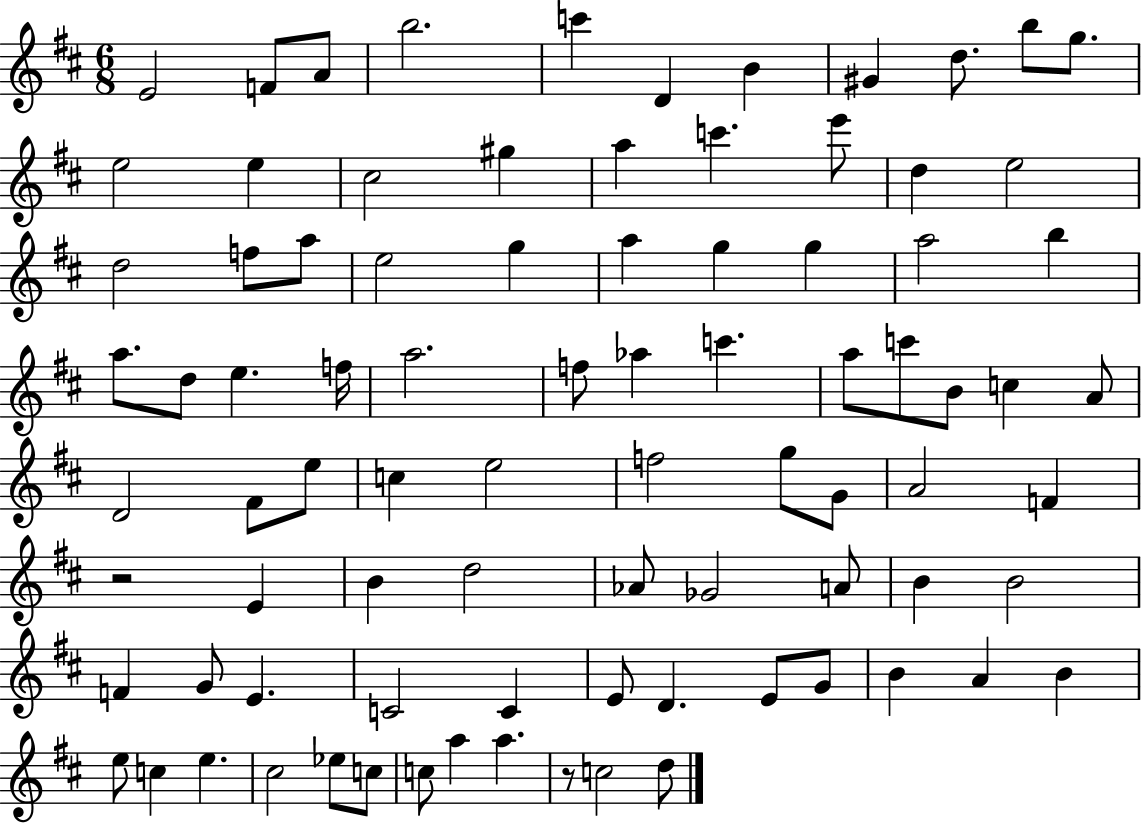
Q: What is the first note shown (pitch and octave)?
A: E4